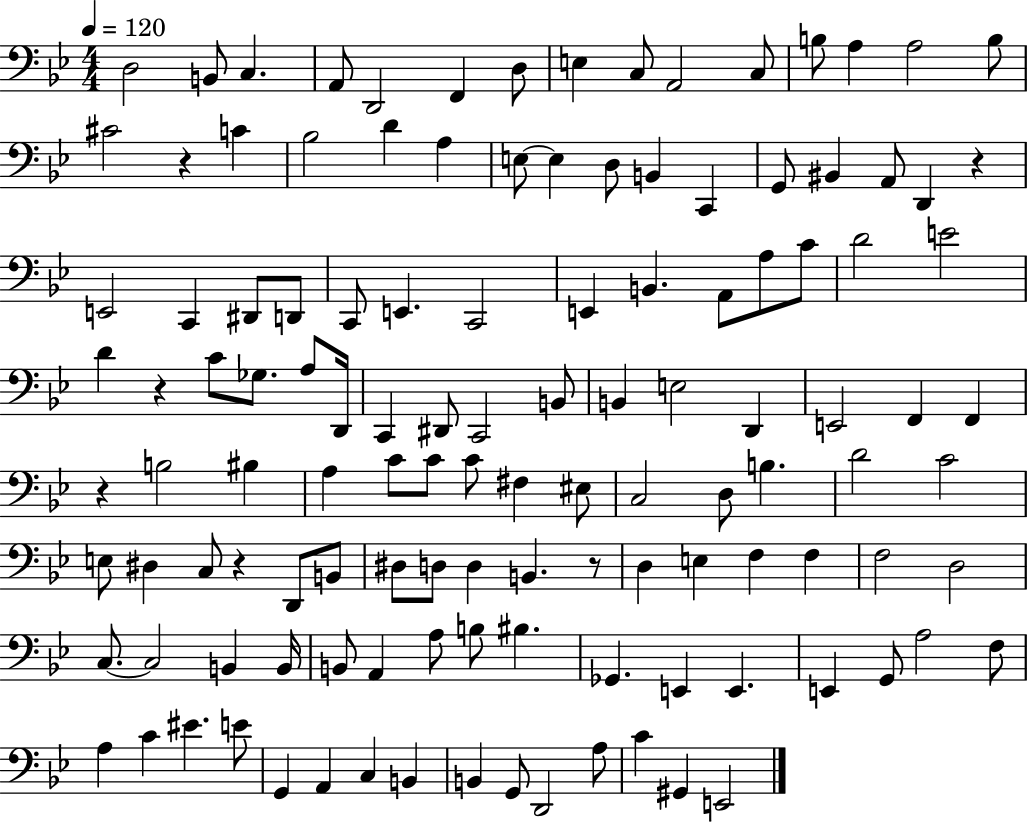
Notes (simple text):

D3/h B2/e C3/q. A2/e D2/h F2/q D3/e E3/q C3/e A2/h C3/e B3/e A3/q A3/h B3/e C#4/h R/q C4/q Bb3/h D4/q A3/q E3/e E3/q D3/e B2/q C2/q G2/e B#2/q A2/e D2/q R/q E2/h C2/q D#2/e D2/e C2/e E2/q. C2/h E2/q B2/q. A2/e A3/e C4/e D4/h E4/h D4/q R/q C4/e Gb3/e. A3/e D2/s C2/q D#2/e C2/h B2/e B2/q E3/h D2/q E2/h F2/q F2/q R/q B3/h B#3/q A3/q C4/e C4/e C4/e F#3/q E#3/e C3/h D3/e B3/q. D4/h C4/h E3/e D#3/q C3/e R/q D2/e B2/e D#3/e D3/e D3/q B2/q. R/e D3/q E3/q F3/q F3/q F3/h D3/h C3/e. C3/h B2/q B2/s B2/e A2/q A3/e B3/e B#3/q. Gb2/q. E2/q E2/q. E2/q G2/e A3/h F3/e A3/q C4/q E#4/q. E4/e G2/q A2/q C3/q B2/q B2/q G2/e D2/h A3/e C4/q G#2/q E2/h